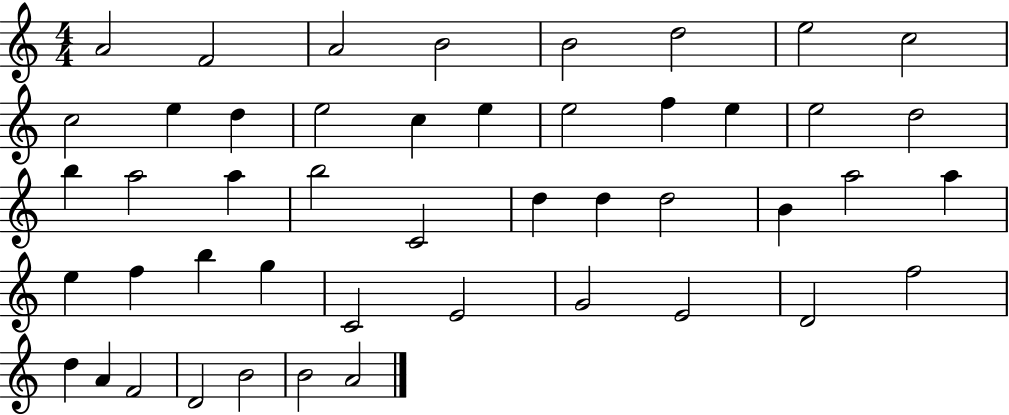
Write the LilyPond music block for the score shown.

{
  \clef treble
  \numericTimeSignature
  \time 4/4
  \key c \major
  a'2 f'2 | a'2 b'2 | b'2 d''2 | e''2 c''2 | \break c''2 e''4 d''4 | e''2 c''4 e''4 | e''2 f''4 e''4 | e''2 d''2 | \break b''4 a''2 a''4 | b''2 c'2 | d''4 d''4 d''2 | b'4 a''2 a''4 | \break e''4 f''4 b''4 g''4 | c'2 e'2 | g'2 e'2 | d'2 f''2 | \break d''4 a'4 f'2 | d'2 b'2 | b'2 a'2 | \bar "|."
}